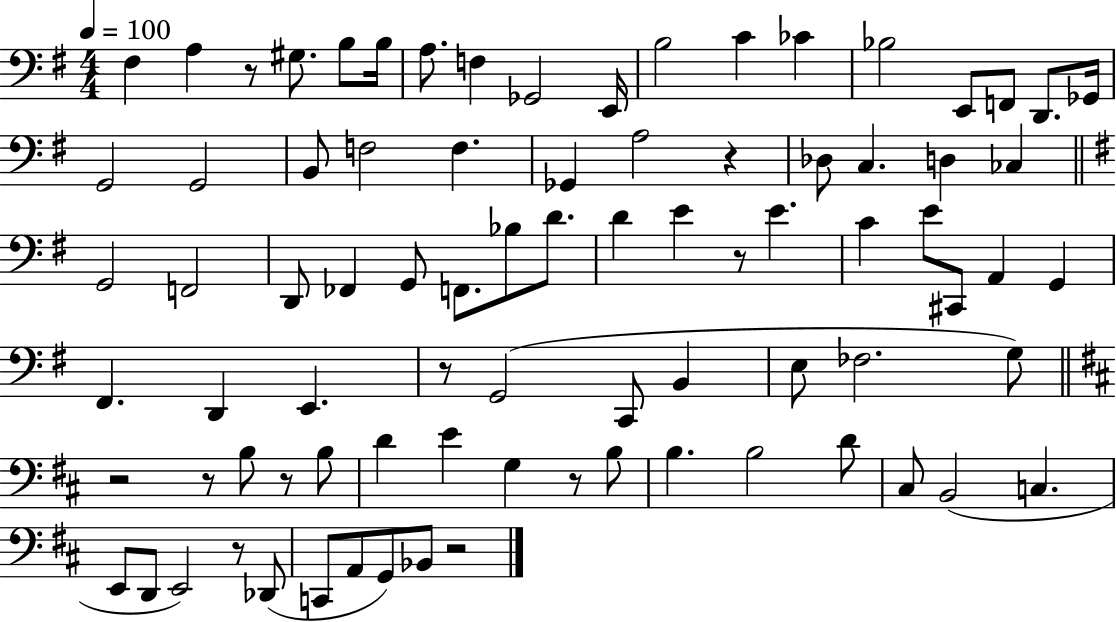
X:1
T:
M:4/4
L:1/8
Q:1/4=100
K:G clef=bass
F,2 A,2 z ^G,3/2 B, B,/2 | A,3/2 =F,2 _G,,4 E,,/2 | B,4 C2 _C2 | _B,4 E,, =F,, D,,3/2 _G,,/2 |
G,,4 G,,4 | B,, =F,4 =F,3 | _G,,2 A,4 z2 | _D, C,3 =D,2 _C,2 ||
K:G clef=bass
G,,4 =F,,4 | D,, _F,,2 G,, =F,,3/2 _B, D3/2 | D2 E2 z E3 | C2 E ^C,, A,,2 G,,2 |
F,,3 D,,2 E,,3 | z (G,,4 C,, B,,2 | E, _F,6 G,) ||
K:D clef=bass
z4 z B, z B, | D2 E2 G,2 z B, | B,3 B,4 D | C, (B,,4 =C,3 |
E,, D,, E,,4) z (_D,, | =C,, A,, G,,) _B,, z4 |]